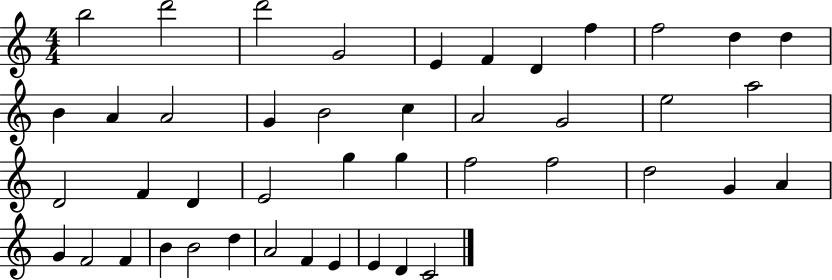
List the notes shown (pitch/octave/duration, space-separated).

B5/h D6/h D6/h G4/h E4/q F4/q D4/q F5/q F5/h D5/q D5/q B4/q A4/q A4/h G4/q B4/h C5/q A4/h G4/h E5/h A5/h D4/h F4/q D4/q E4/h G5/q G5/q F5/h F5/h D5/h G4/q A4/q G4/q F4/h F4/q B4/q B4/h D5/q A4/h F4/q E4/q E4/q D4/q C4/h